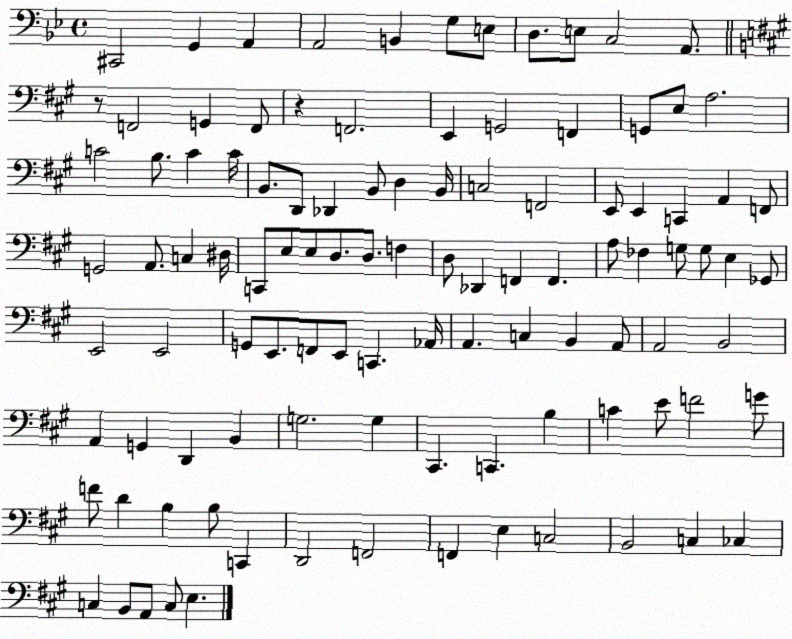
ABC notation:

X:1
T:
M:C
L:1/8
K:Bb clef=bass
^C,,4 G,,2 A,,2 | A,,4 =B,,2 G, =E, | D,3/2 =E, C,4 A,,3/2 ||
K:A clef=bass
z =F,,4 =G,,2 =F,, | z2 =F,,6 | E,,2 =G,,4 =F,,2 | =G,, E, A,6 |
=C4 B,3/2 =C2 =C/2 | B,,3/2 D,, _D,,2 B,, =D,2 B,,/2 | =C,4 =F,,4 | E,, E,,2 =C,,2 A,,2 =F,, |
=G,,4 A,,3/2 =C,2 ^D,/2 | =C,, E, E, D,3/2 D,3/2 =F,2 | D, _D,,2 =F,,2 =F,,3 | A, _F,2 =G, =G, E,2 _G,, |
E,,4 E,,4 | =G,, E,,3/2 =F,, E,, =C,,3 _A,,/2 | A,,3 =C,2 B,,2 A,, | A,,4 B,,4 |
A,,2 =G,,2 D,,2 B,,2 | =G,6 =G,2 | C,,3 =C,,3 B,2 | =C2 E =F4 =G |
=F D2 B,2 B, =C,,2 | D,,4 =F,,4 | =F,,2 E,2 =C,4 | B,,4 =C,2 _C,2 |
=C,2 B,, A,, =C, E,3 |]